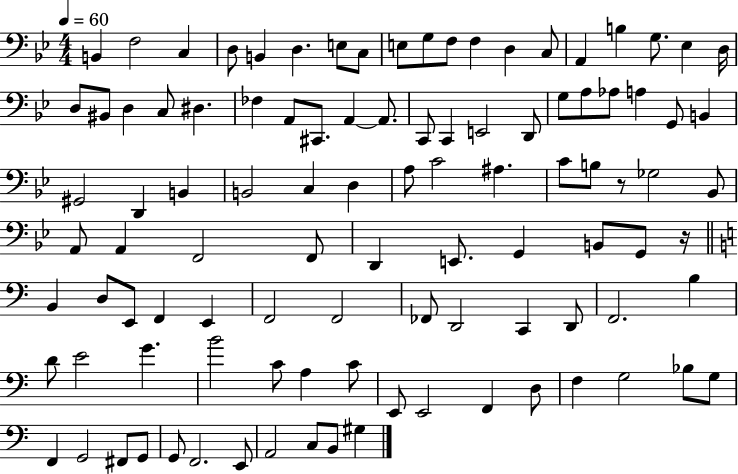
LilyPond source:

{
  \clef bass
  \numericTimeSignature
  \time 4/4
  \key bes \major
  \tempo 4 = 60
  b,4 f2 c4 | d8 b,4 d4. e8 c8 | e8 g8 f8 f4 d4 c8 | a,4 b4 g8. ees4 d16 | \break d8 bis,8 d4 c8 dis4. | fes4 a,8 cis,8. a,4~ a,8. | c,8 c,4 e,2 d,8 | g8 a8 aes8 a4 g,8 b,4 | \break gis,2 d,4 b,4 | b,2 c4 d4 | a8 c'2 ais4. | c'8 b8 r8 ges2 bes,8 | \break a,8 a,4 f,2 f,8 | d,4 e,8. g,4 b,8 g,8 r16 | \bar "||" \break \key c \major b,4 d8 e,8 f,4 e,4 | f,2 f,2 | fes,8 d,2 c,4 d,8 | f,2. b4 | \break d'8 e'2 g'4. | b'2 c'8 a4 c'8 | e,8 e,2 f,4 d8 | f4 g2 bes8 g8 | \break f,4 g,2 fis,8 g,8 | g,8 f,2. e,8 | a,2 c8 b,8 gis4 | \bar "|."
}